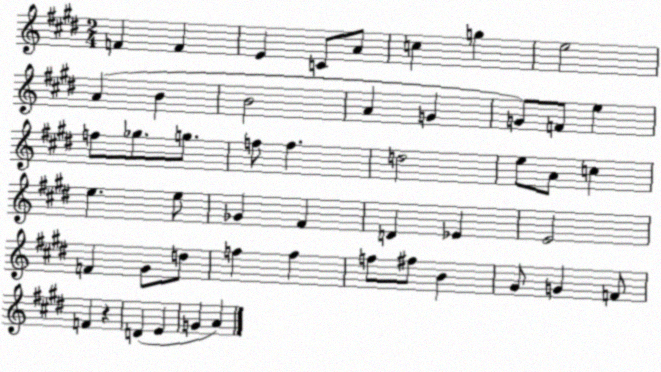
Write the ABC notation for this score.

X:1
T:
M:2/4
L:1/8
K:E
=F2 =F2 | E2 =C A | =c2 =g2 | e4 |
(A2 B2 | B4 | A2 =G2 | =G) =F e2 |
=f _g3/2 =g3/2 | =f =f3 | =d4 | e A =c2 |
e3 e | _G2 F2 | =D2 _E2 | E4 |
=F2 G =d | =f2 =f2 | =f ^f B2 | G =G2 =F |
=F2 z2 | (=D2 E2 | =G2 A2) |]